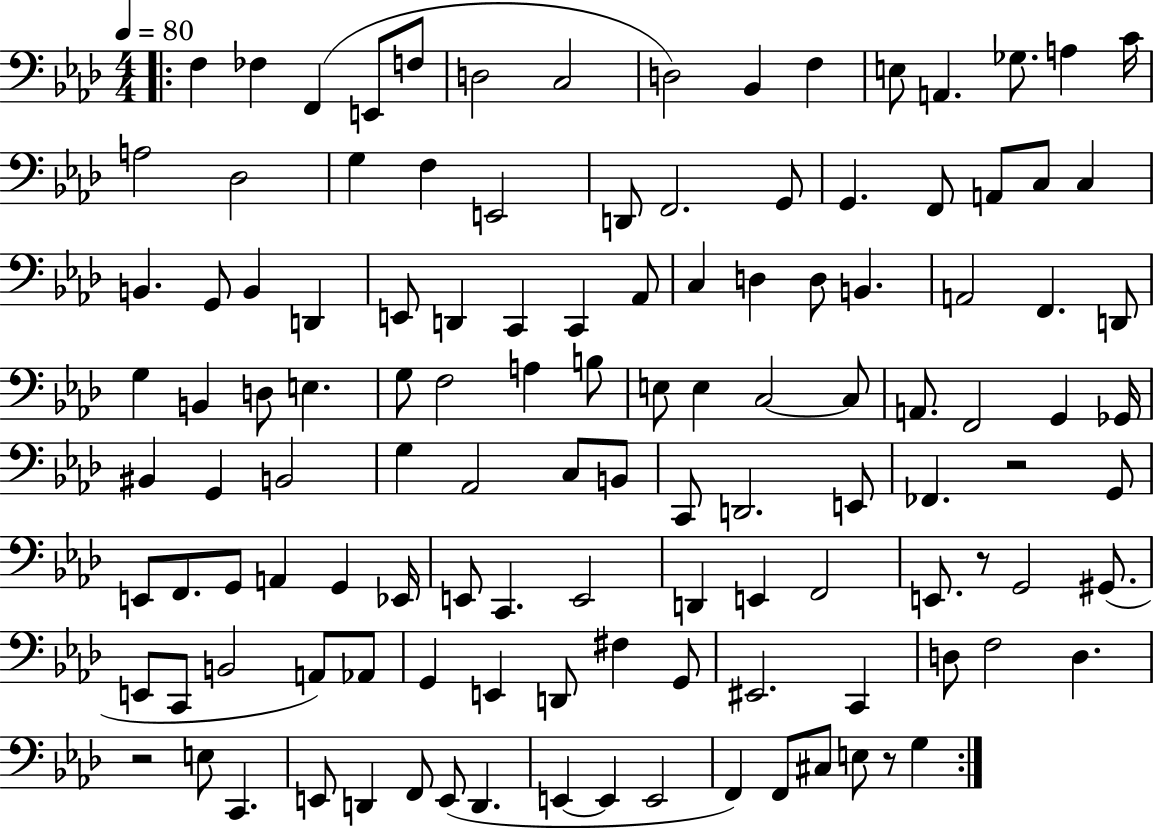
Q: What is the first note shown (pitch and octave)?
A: F3